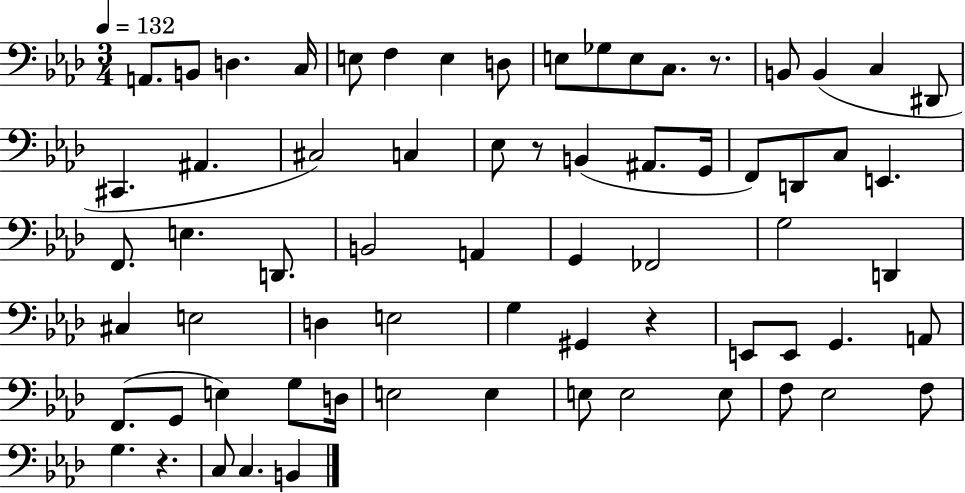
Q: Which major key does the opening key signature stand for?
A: Ab major